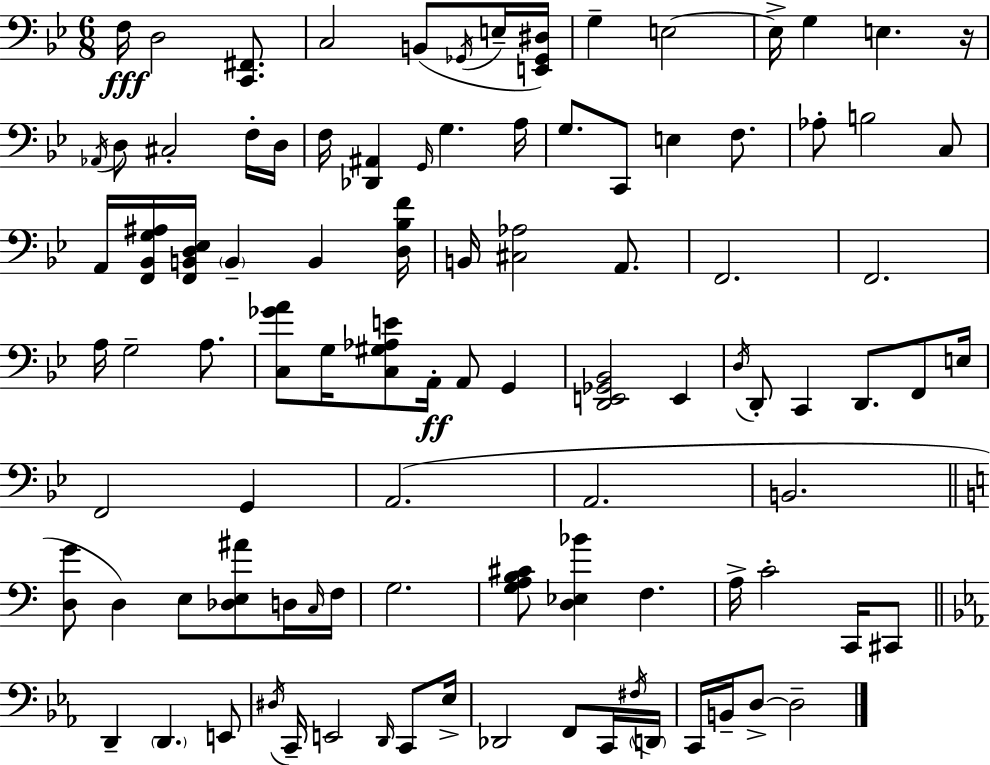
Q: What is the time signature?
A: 6/8